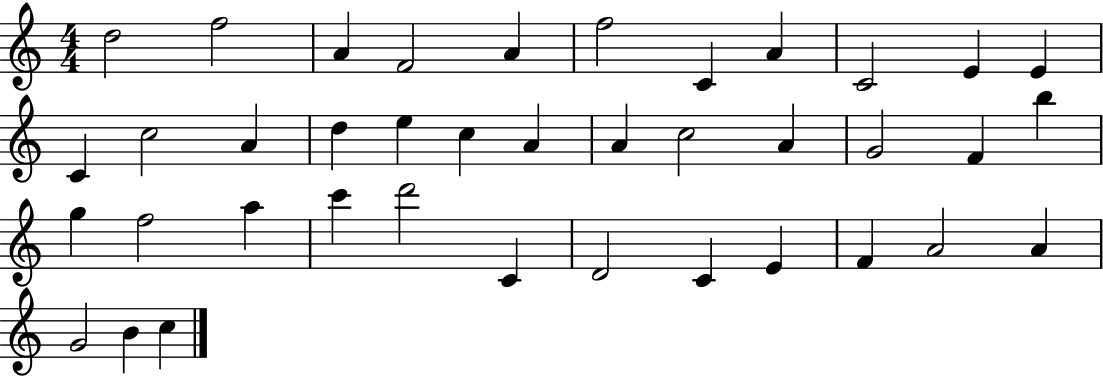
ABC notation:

X:1
T:
M:4/4
L:1/8
K:C
d4 f4 | A2 F4 A2 | f4 C2 A2 | C4 E2 E2 |
C2 c4 A2 | d2 e2 c2 A2 | A2 c4 A2 | G4 F2 b2 |
g2 f4 a2 | c'2 d'4 C2 | D4 C2 E2 | F2 A4 A2 |
G4 B2 c2 |]